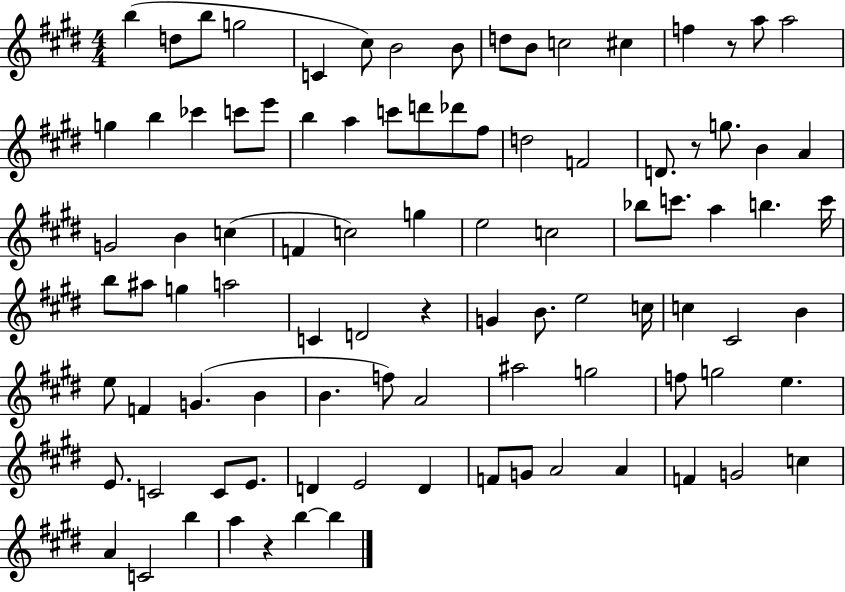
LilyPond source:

{
  \clef treble
  \numericTimeSignature
  \time 4/4
  \key e \major
  b''4( d''8 b''8 g''2 | c'4 cis''8) b'2 b'8 | d''8 b'8 c''2 cis''4 | f''4 r8 a''8 a''2 | \break g''4 b''4 ces'''4 c'''8 e'''8 | b''4 a''4 c'''8 d'''8 des'''8 fis''8 | d''2 f'2 | d'8. r8 g''8. b'4 a'4 | \break g'2 b'4 c''4( | f'4 c''2) g''4 | e''2 c''2 | bes''8 c'''8. a''4 b''4. c'''16 | \break b''8 ais''8 g''4 a''2 | c'4 d'2 r4 | g'4 b'8. e''2 c''16 | c''4 cis'2 b'4 | \break e''8 f'4 g'4.( b'4 | b'4. f''8) a'2 | ais''2 g''2 | f''8 g''2 e''4. | \break e'8. c'2 c'8 e'8. | d'4 e'2 d'4 | f'8 g'8 a'2 a'4 | f'4 g'2 c''4 | \break a'4 c'2 b''4 | a''4 r4 b''4~ b''4 | \bar "|."
}